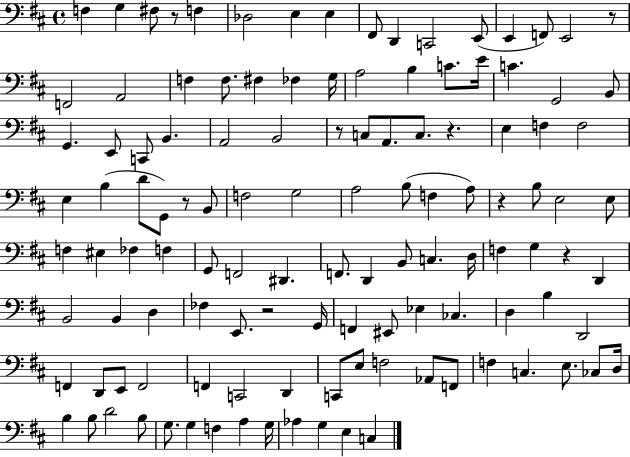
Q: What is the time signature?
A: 4/4